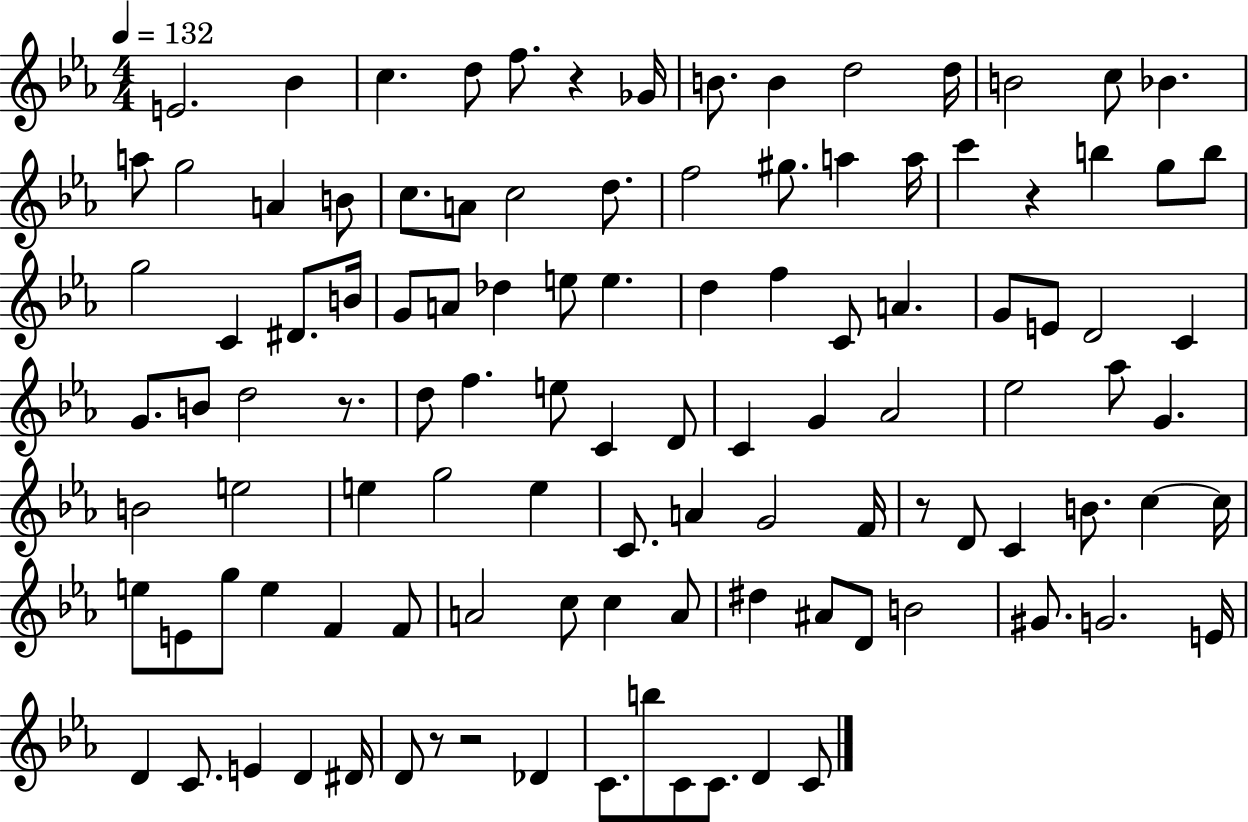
X:1
T:
M:4/4
L:1/8
Q:1/4=132
K:Eb
=E6 B2 | c3 d f3/2 z2 _G/2 | =B3/2 =B2 d4 d/2 | =B4 c _B3 |
=a g4 =A2 =B | c3/2 =A c4 d3/2 | f4 ^g3/2 =a2 =a/2 | c'2 z2 =b2 g =b |
g4 C2 ^D3/2 =B/2 | G =A _d2 =e =e3 | d2 f2 C =A3 | G =E D4 C2 |
G3/2 =B d4 z3/2 | d f3 =e C2 D | C2 G2 A4 | e4 a G3 |
=B4 =e4 | =e2 g4 =e2 | C3/2 =A2 G4 F/2 | z D C2 =B3/2 c2- c/2 |
=e =E g =e2 F2 F | =A4 c c2 =A | ^d2 ^A =D =B4 | ^G3/2 =G6 =E/2 |
D2 C3/2 =E2 D2 ^D/2 | D z z4 _D2 | C3/2 =b C C3/2 D2 C |]